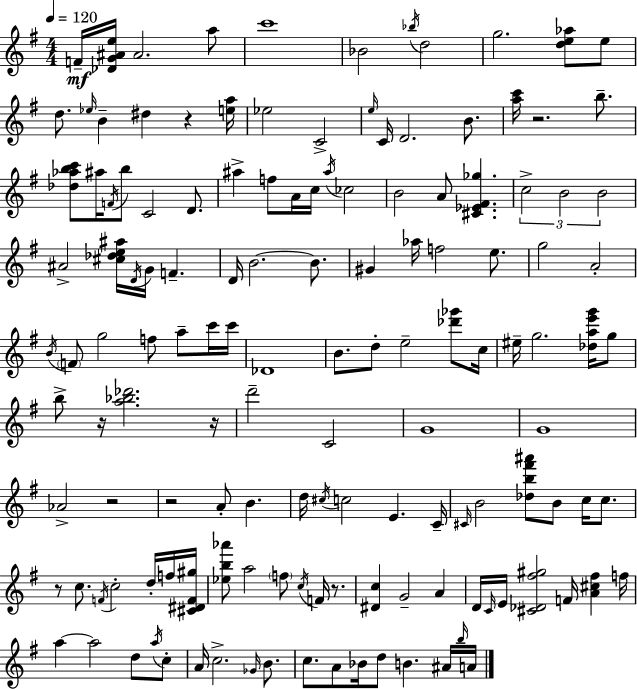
{
  \clef treble
  \numericTimeSignature
  \time 4/4
  \key e \minor
  \tempo 4 = 120
  f'16--\mf <des' g' ais' e''>16 ais'2. a''8 | c'''1 | bes'2 \acciaccatura { bes''16 } d''2 | g''2. <d'' e'' aes''>8 e''8 | \break d''8. \grace { ees''16 } b'4-- dis''4 r4 <e'' a''>16 | ees''2 c'2-> | \grace { e''16 } c'16 d'2. b'8. | <a'' c'''>16 r2. b''8.-- | \break <des'' aes'' b'' c'''>8 ais''16 \acciaccatura { f'16 } b''8 c'2 d'8. | ais''4-> f''8 a'16 c''16 \acciaccatura { ais''16 } ces''2 | b'2 a'8 <cis' ees' fis' ges''>4. | \tuplet 3/2 { c''2-> b'2 b'2 } | \break ais'2-> <cis'' des'' e'' ais''>16 \acciaccatura { d'16 } g'16 f'4.-- | d'16 b'2.~ b'8. | gis'4 aes''16 f''2 e''8. | g''2 a'2-. | \break \acciaccatura { b'16 } \parenthesize f'8 g''2 f''8 a''8-- c'''16 c'''16 | des'1 | b'8. d''8-. e''2-- <des''' ges'''>8 c''16 | eis''16-- g''2. <des'' a'' e''' g'''>16 g''8 | \break b''8-> r16 <a'' bes'' des'''>2. r16 | d'''2-- c'2 | g'1 | g'1 | \break aes'2-> r2 | r2 a'8-. b'4. | d''16 \acciaccatura { cis''16 } c''2 e'4. c'16-- | \grace { cis'16 } b'2 <des'' b'' fis''' ais'''>8 b'8 c''16 c''8. | \break r8 c''8. \acciaccatura { f'16 } c''2-. d''16-. f''16 <cis' dis' f' gis''>16 | <ees'' b'' aes'''>8 a''2 \parenthesize f''8 \acciaccatura { c''16 } f'16 r8. | <dis' c''>4 g'2-- a'4 | d'16 \grace { c'16 } e'16 <cis' des' fis'' gis''>2 f'16 <a' cis'' fis''>4 f''16 | \break a''4~ a''2 d''8 \acciaccatura { a''16 } c''8-. | a'16 c''2.-> \grace { ges'16 } b'8. | c''8. a'8 bes'16 d''8 b'4. ais'16 \grace { b''16 } a'16 | \bar "|."
}